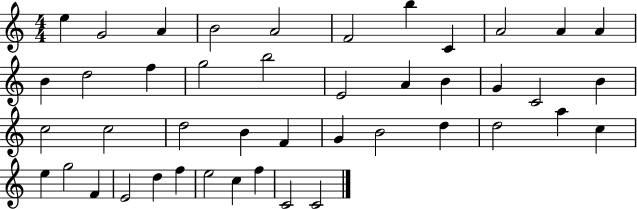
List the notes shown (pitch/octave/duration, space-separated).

E5/q G4/h A4/q B4/h A4/h F4/h B5/q C4/q A4/h A4/q A4/q B4/q D5/h F5/q G5/h B5/h E4/h A4/q B4/q G4/q C4/h B4/q C5/h C5/h D5/h B4/q F4/q G4/q B4/h D5/q D5/h A5/q C5/q E5/q G5/h F4/q E4/h D5/q F5/q E5/h C5/q F5/q C4/h C4/h